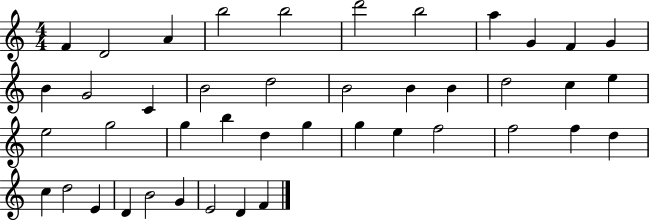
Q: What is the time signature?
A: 4/4